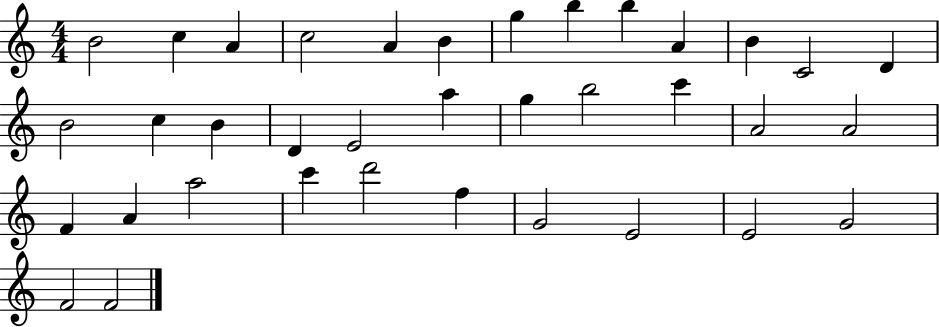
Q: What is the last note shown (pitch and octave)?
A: F4